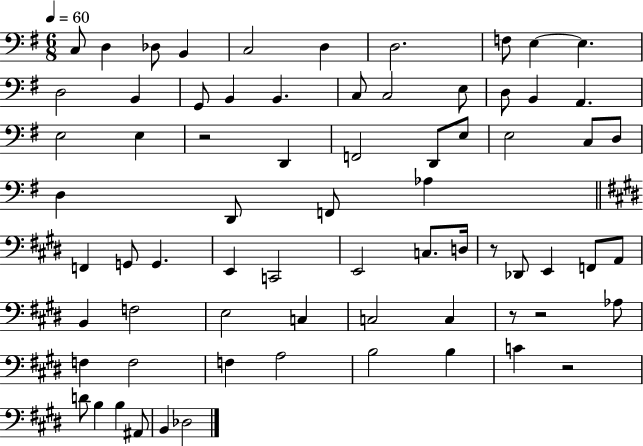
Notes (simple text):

C3/e D3/q Db3/e B2/q C3/h D3/q D3/h. F3/e E3/q E3/q. D3/h B2/q G2/e B2/q B2/q. C3/e C3/h E3/e D3/e B2/q A2/q. E3/h E3/q R/h D2/q F2/h D2/e E3/e E3/h C3/e D3/e D3/q D2/e F2/e Ab3/q F2/q G2/e G2/q. E2/q C2/h E2/h C3/e. D3/s R/e Db2/e E2/q F2/e A2/e B2/q F3/h E3/h C3/q C3/h C3/q R/e R/h Ab3/e F3/q F3/h F3/q A3/h B3/h B3/q C4/q R/h D4/e B3/q B3/q A#2/e B2/q Db3/h